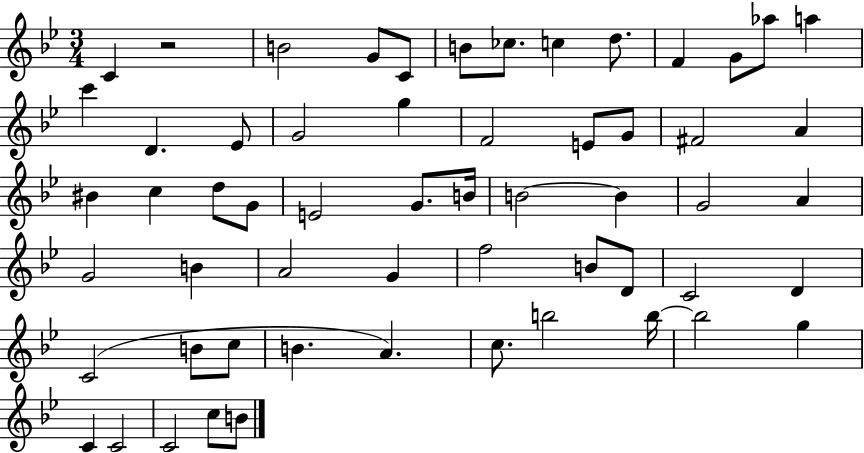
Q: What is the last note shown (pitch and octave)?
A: B4